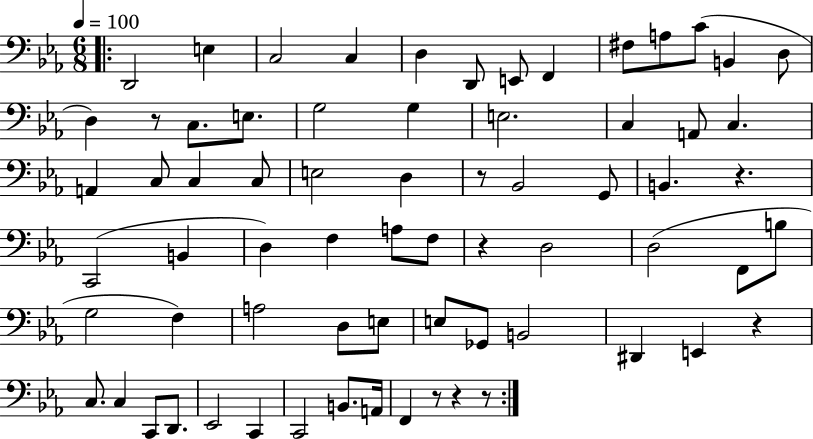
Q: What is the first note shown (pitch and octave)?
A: D2